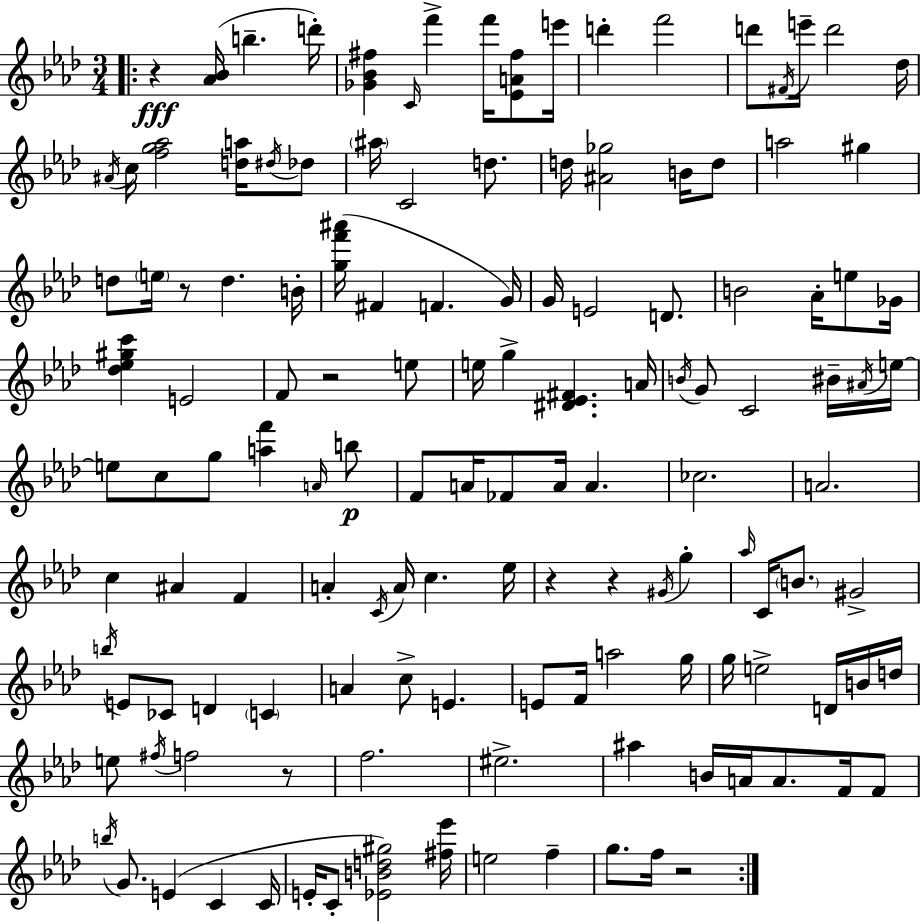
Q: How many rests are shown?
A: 7